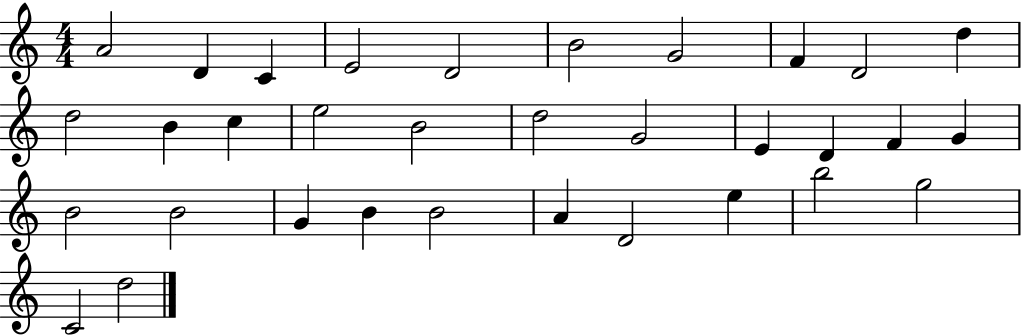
{
  \clef treble
  \numericTimeSignature
  \time 4/4
  \key c \major
  a'2 d'4 c'4 | e'2 d'2 | b'2 g'2 | f'4 d'2 d''4 | \break d''2 b'4 c''4 | e''2 b'2 | d''2 g'2 | e'4 d'4 f'4 g'4 | \break b'2 b'2 | g'4 b'4 b'2 | a'4 d'2 e''4 | b''2 g''2 | \break c'2 d''2 | \bar "|."
}